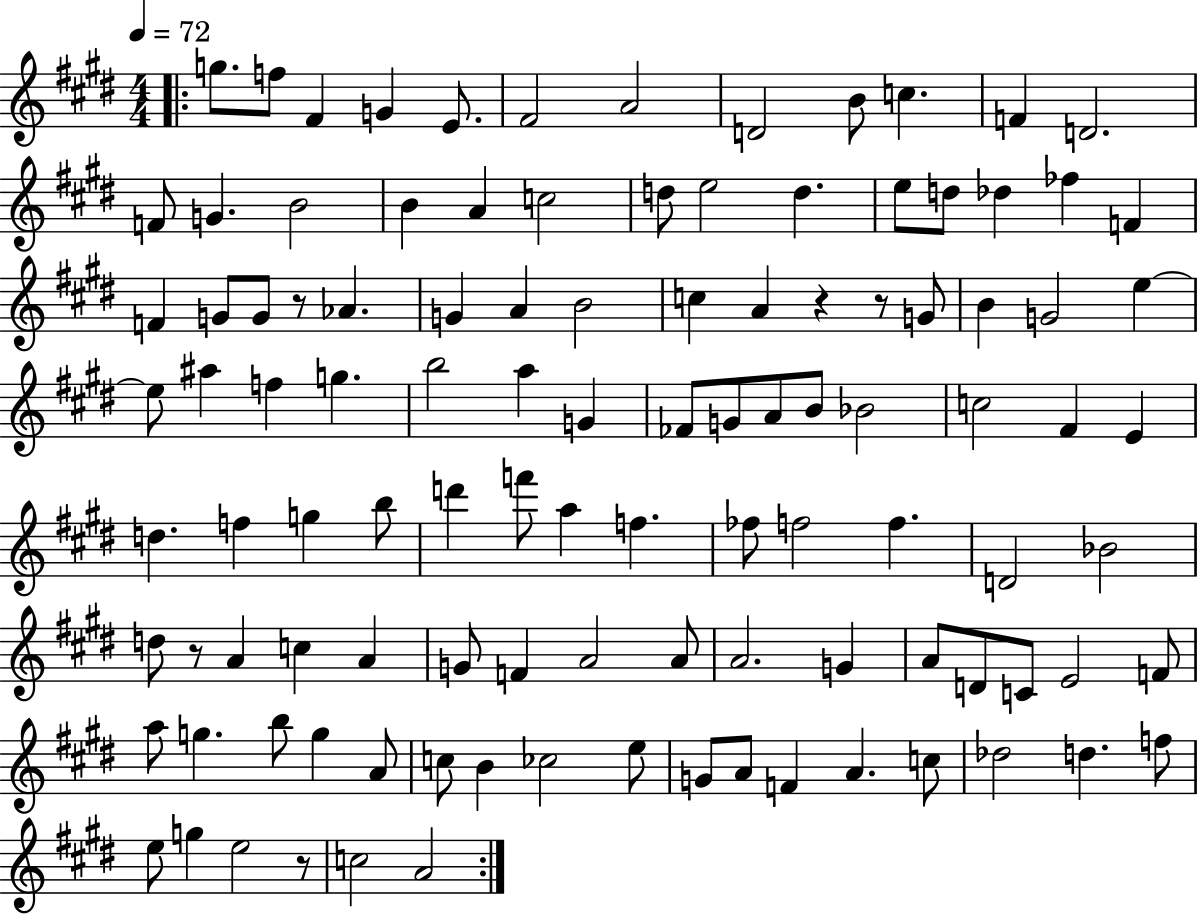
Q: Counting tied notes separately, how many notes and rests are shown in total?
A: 109